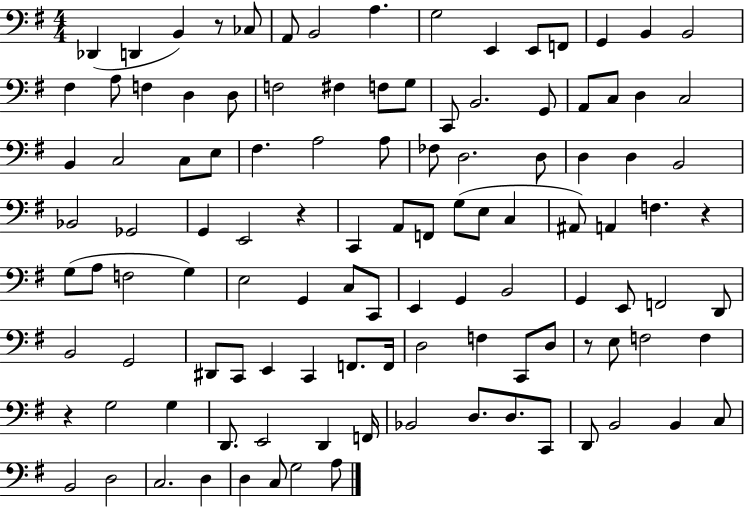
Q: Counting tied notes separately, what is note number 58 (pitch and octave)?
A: A3